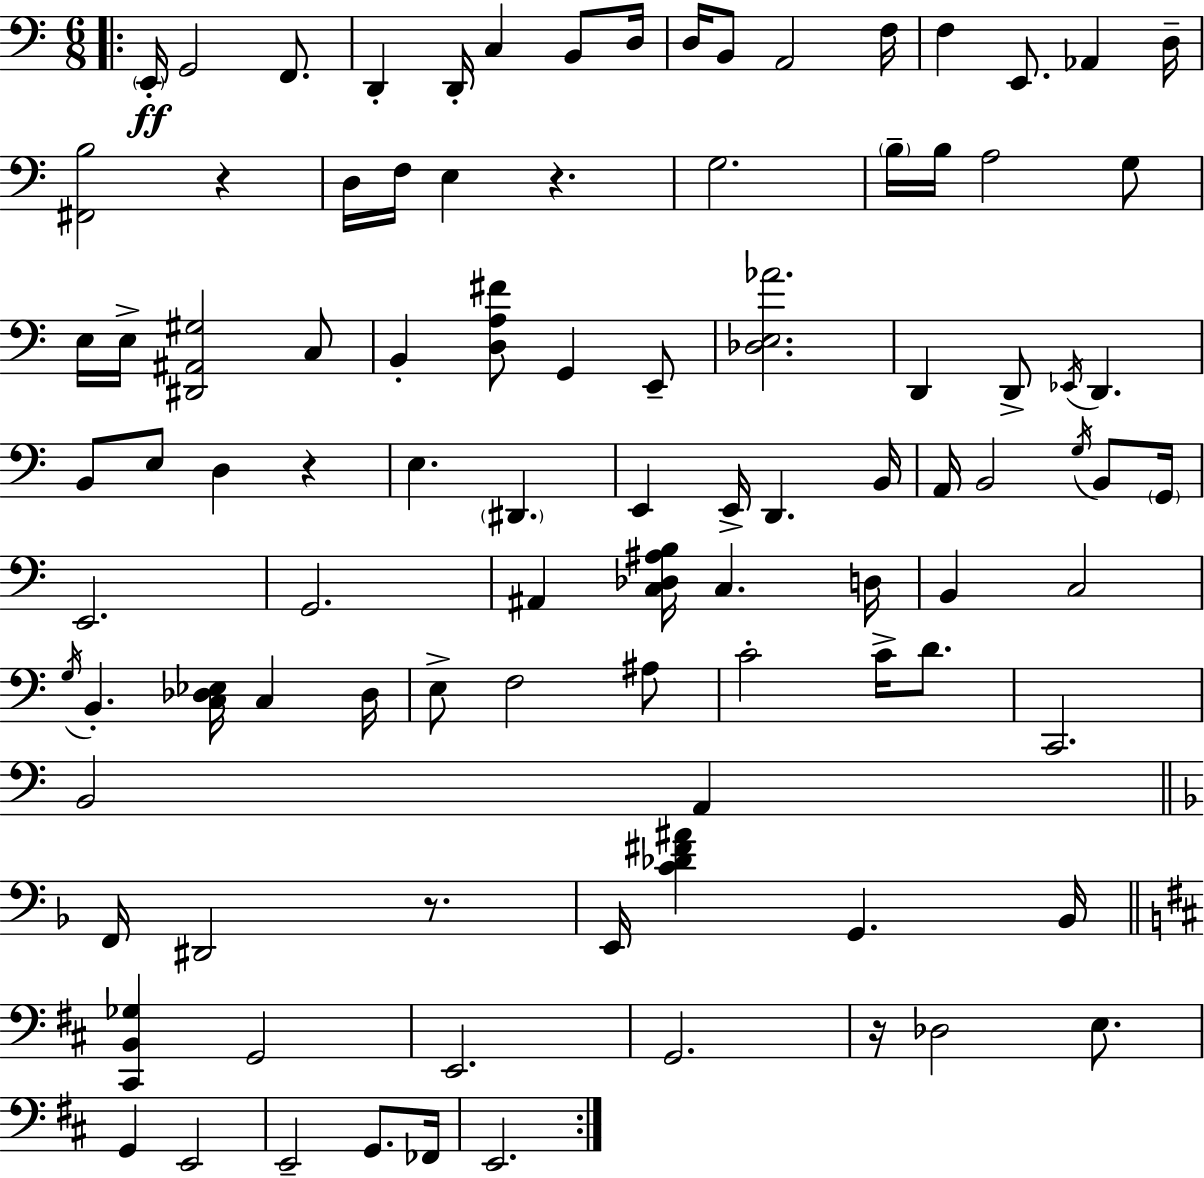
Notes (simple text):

E2/s G2/h F2/e. D2/q D2/s C3/q B2/e D3/s D3/s B2/e A2/h F3/s F3/q E2/e. Ab2/q D3/s [F#2,B3]/h R/q D3/s F3/s E3/q R/q. G3/h. B3/s B3/s A3/h G3/e E3/s E3/s [D#2,A#2,G#3]/h C3/e B2/q [D3,A3,F#4]/e G2/q E2/e [Db3,E3,Ab4]/h. D2/q D2/e {Eb2/s} D2/q. B2/e E3/e D3/q R/q E3/q. D#2/q. E2/q E2/s D2/q. B2/s A2/s B2/h {G3/s} B2/e G2/s E2/h. G2/h. A#2/q [C3,Db3,A#3,B3]/s C3/q. D3/s B2/q C3/h {G3/s} B2/q. [C3,Db3,Eb3]/s C3/q Db3/s E3/e F3/h A#3/e C4/h C4/s D4/e. C2/h. B2/h A2/q F2/s D#2/h R/e. E2/s [C4,Db4,F#4,A#4]/q G2/q. Bb2/s [C#2,B2,Gb3]/q G2/h E2/h. G2/h. R/s Db3/h E3/e. G2/q E2/h E2/h G2/e. Fb2/s E2/h.